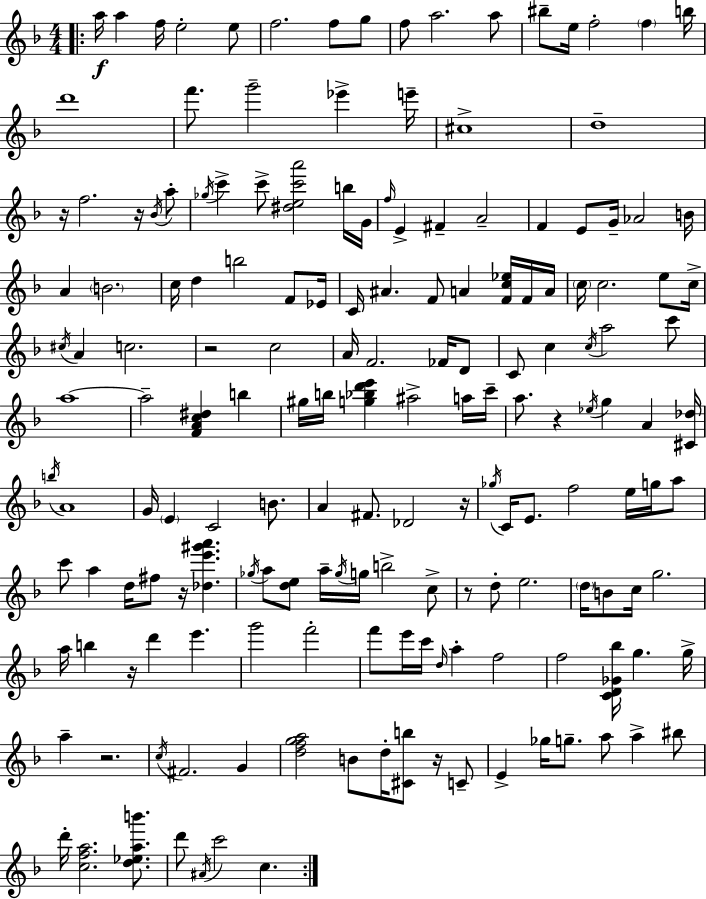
X:1
T:
M:4/4
L:1/8
K:F
|: !f!a/2 a2 f/2 .e4 e | f6 f g | f a6 a | !tenuto!^b e/2 .f4 f2 =b/2 |
d'8 | f'3/2 !tenuto!g'4 !accent!_e'2 !tenuto!=e'/2 | !accent!^c8 | !tenuto!d8 |
z/2 f6 z/2 {/B/2} .a | {/_g/2} !accent!c'2 !accent!c' [^dec'a']4 =b/2 =G/2 | {f/2} !accent!E2 !tenuto!^F2 !tenuto!A4 | F2 E !tenuto!G/2 _A4 =B/2 |
A2 =B6 | c/2 d2 =b4 F _E/2 | C/2 ^A3 F =A2 [Fc_e]/2 F/2 =A/2 | c/2 c6 e !accent!c/2 |
{/^c/2} A2 =c6 | z4 c4 | A/2 F6 _F/2 D | C c2 {/c/2} a4 c' |
a8- | !tenuto!a4 [FAc^d]2 =b2 | ^g/2 =b/2 [=g_bd'e']2 !accent!^a4 =a/2 !tenuto!c'/2 | a3/2 z2 {/_e/2} g2 A2 [^C_d]/2 |
{/=b/2} A8 | G/2 E2 C4 =B3/2 | A2 ^F3/2 _D4 z/2 | {/_g/2} C/2 E3/2 f4 e/2 =g/2 a |
c' a2 d/2 ^f z/2 [_de'^g'a']3 | {/_g/2} a [de] !tenuto!a/2 {/_g/2} =g/2 !accent!=b4 !accent!c | z .d e6 | d/2 =B c/2 g6 |
a/2 =b2 z/2 d'2 e'3 | g'4 .f'4 | f' e'/2 c'/2 {d/2} .a2 f4 | f4 [CD_Gb]/2 =g3 !accent!=g/2 |
!tenuto!a2 z6 | {/c/2} ^F6 G2 | [dfga]4 =B .d/2 [^C=b] z/2 !tenuto!=C | !accent!E2 _g/2 !tenuto!=g3/2 a !accent!a2 ^b |
.d'/2 [cfa]6 [d_ea=b']3/2 | d' {/^A/2} c'4 c3 :|